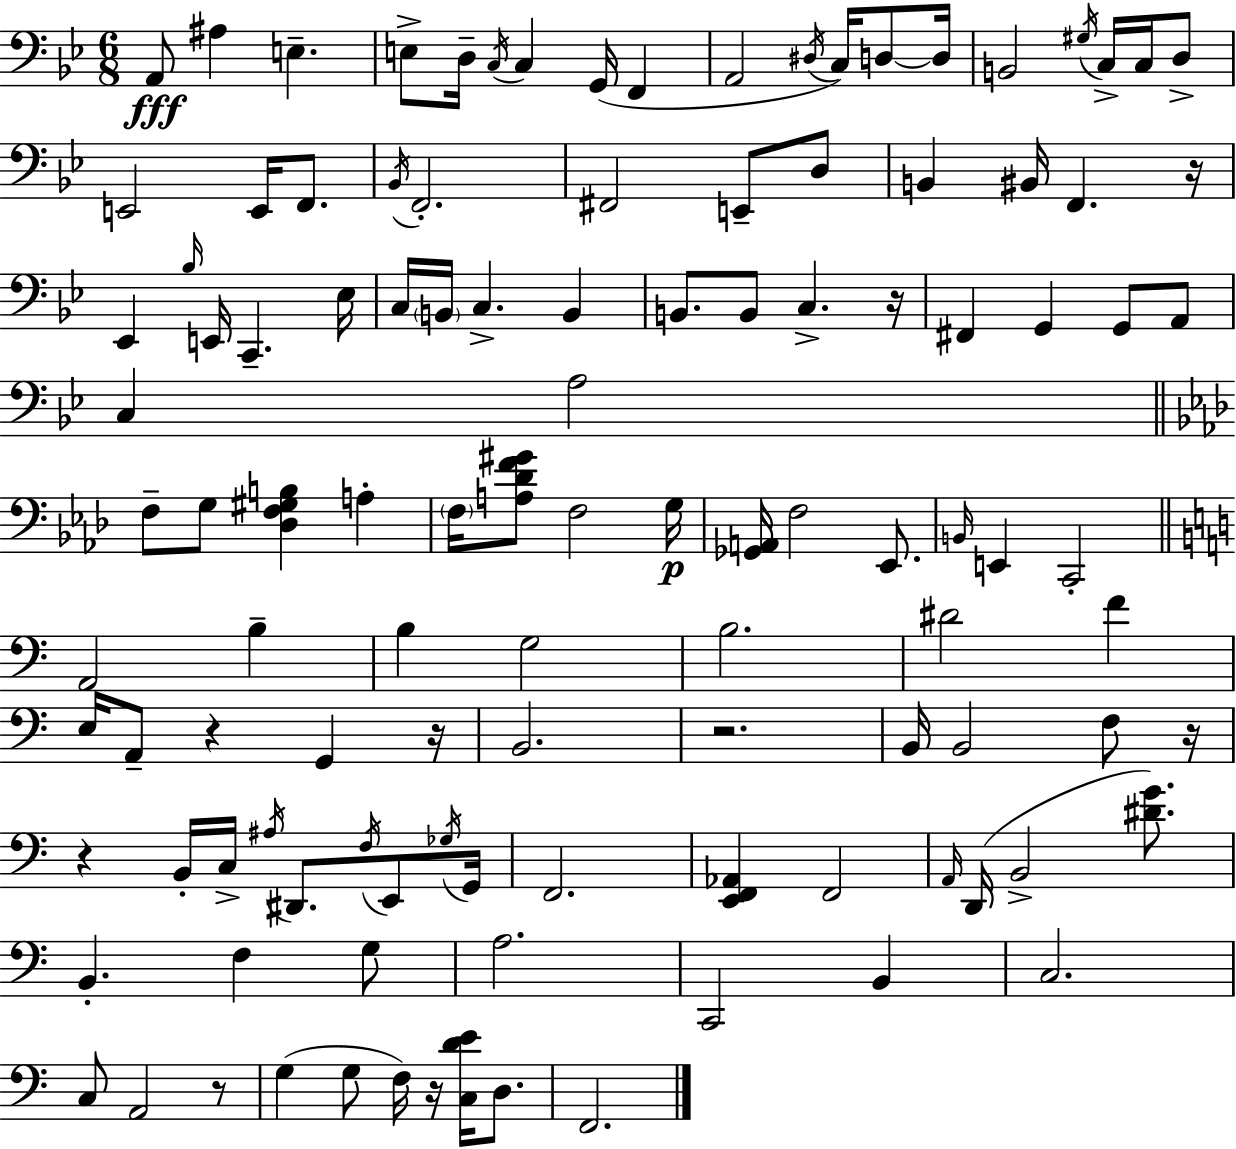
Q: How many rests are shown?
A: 9